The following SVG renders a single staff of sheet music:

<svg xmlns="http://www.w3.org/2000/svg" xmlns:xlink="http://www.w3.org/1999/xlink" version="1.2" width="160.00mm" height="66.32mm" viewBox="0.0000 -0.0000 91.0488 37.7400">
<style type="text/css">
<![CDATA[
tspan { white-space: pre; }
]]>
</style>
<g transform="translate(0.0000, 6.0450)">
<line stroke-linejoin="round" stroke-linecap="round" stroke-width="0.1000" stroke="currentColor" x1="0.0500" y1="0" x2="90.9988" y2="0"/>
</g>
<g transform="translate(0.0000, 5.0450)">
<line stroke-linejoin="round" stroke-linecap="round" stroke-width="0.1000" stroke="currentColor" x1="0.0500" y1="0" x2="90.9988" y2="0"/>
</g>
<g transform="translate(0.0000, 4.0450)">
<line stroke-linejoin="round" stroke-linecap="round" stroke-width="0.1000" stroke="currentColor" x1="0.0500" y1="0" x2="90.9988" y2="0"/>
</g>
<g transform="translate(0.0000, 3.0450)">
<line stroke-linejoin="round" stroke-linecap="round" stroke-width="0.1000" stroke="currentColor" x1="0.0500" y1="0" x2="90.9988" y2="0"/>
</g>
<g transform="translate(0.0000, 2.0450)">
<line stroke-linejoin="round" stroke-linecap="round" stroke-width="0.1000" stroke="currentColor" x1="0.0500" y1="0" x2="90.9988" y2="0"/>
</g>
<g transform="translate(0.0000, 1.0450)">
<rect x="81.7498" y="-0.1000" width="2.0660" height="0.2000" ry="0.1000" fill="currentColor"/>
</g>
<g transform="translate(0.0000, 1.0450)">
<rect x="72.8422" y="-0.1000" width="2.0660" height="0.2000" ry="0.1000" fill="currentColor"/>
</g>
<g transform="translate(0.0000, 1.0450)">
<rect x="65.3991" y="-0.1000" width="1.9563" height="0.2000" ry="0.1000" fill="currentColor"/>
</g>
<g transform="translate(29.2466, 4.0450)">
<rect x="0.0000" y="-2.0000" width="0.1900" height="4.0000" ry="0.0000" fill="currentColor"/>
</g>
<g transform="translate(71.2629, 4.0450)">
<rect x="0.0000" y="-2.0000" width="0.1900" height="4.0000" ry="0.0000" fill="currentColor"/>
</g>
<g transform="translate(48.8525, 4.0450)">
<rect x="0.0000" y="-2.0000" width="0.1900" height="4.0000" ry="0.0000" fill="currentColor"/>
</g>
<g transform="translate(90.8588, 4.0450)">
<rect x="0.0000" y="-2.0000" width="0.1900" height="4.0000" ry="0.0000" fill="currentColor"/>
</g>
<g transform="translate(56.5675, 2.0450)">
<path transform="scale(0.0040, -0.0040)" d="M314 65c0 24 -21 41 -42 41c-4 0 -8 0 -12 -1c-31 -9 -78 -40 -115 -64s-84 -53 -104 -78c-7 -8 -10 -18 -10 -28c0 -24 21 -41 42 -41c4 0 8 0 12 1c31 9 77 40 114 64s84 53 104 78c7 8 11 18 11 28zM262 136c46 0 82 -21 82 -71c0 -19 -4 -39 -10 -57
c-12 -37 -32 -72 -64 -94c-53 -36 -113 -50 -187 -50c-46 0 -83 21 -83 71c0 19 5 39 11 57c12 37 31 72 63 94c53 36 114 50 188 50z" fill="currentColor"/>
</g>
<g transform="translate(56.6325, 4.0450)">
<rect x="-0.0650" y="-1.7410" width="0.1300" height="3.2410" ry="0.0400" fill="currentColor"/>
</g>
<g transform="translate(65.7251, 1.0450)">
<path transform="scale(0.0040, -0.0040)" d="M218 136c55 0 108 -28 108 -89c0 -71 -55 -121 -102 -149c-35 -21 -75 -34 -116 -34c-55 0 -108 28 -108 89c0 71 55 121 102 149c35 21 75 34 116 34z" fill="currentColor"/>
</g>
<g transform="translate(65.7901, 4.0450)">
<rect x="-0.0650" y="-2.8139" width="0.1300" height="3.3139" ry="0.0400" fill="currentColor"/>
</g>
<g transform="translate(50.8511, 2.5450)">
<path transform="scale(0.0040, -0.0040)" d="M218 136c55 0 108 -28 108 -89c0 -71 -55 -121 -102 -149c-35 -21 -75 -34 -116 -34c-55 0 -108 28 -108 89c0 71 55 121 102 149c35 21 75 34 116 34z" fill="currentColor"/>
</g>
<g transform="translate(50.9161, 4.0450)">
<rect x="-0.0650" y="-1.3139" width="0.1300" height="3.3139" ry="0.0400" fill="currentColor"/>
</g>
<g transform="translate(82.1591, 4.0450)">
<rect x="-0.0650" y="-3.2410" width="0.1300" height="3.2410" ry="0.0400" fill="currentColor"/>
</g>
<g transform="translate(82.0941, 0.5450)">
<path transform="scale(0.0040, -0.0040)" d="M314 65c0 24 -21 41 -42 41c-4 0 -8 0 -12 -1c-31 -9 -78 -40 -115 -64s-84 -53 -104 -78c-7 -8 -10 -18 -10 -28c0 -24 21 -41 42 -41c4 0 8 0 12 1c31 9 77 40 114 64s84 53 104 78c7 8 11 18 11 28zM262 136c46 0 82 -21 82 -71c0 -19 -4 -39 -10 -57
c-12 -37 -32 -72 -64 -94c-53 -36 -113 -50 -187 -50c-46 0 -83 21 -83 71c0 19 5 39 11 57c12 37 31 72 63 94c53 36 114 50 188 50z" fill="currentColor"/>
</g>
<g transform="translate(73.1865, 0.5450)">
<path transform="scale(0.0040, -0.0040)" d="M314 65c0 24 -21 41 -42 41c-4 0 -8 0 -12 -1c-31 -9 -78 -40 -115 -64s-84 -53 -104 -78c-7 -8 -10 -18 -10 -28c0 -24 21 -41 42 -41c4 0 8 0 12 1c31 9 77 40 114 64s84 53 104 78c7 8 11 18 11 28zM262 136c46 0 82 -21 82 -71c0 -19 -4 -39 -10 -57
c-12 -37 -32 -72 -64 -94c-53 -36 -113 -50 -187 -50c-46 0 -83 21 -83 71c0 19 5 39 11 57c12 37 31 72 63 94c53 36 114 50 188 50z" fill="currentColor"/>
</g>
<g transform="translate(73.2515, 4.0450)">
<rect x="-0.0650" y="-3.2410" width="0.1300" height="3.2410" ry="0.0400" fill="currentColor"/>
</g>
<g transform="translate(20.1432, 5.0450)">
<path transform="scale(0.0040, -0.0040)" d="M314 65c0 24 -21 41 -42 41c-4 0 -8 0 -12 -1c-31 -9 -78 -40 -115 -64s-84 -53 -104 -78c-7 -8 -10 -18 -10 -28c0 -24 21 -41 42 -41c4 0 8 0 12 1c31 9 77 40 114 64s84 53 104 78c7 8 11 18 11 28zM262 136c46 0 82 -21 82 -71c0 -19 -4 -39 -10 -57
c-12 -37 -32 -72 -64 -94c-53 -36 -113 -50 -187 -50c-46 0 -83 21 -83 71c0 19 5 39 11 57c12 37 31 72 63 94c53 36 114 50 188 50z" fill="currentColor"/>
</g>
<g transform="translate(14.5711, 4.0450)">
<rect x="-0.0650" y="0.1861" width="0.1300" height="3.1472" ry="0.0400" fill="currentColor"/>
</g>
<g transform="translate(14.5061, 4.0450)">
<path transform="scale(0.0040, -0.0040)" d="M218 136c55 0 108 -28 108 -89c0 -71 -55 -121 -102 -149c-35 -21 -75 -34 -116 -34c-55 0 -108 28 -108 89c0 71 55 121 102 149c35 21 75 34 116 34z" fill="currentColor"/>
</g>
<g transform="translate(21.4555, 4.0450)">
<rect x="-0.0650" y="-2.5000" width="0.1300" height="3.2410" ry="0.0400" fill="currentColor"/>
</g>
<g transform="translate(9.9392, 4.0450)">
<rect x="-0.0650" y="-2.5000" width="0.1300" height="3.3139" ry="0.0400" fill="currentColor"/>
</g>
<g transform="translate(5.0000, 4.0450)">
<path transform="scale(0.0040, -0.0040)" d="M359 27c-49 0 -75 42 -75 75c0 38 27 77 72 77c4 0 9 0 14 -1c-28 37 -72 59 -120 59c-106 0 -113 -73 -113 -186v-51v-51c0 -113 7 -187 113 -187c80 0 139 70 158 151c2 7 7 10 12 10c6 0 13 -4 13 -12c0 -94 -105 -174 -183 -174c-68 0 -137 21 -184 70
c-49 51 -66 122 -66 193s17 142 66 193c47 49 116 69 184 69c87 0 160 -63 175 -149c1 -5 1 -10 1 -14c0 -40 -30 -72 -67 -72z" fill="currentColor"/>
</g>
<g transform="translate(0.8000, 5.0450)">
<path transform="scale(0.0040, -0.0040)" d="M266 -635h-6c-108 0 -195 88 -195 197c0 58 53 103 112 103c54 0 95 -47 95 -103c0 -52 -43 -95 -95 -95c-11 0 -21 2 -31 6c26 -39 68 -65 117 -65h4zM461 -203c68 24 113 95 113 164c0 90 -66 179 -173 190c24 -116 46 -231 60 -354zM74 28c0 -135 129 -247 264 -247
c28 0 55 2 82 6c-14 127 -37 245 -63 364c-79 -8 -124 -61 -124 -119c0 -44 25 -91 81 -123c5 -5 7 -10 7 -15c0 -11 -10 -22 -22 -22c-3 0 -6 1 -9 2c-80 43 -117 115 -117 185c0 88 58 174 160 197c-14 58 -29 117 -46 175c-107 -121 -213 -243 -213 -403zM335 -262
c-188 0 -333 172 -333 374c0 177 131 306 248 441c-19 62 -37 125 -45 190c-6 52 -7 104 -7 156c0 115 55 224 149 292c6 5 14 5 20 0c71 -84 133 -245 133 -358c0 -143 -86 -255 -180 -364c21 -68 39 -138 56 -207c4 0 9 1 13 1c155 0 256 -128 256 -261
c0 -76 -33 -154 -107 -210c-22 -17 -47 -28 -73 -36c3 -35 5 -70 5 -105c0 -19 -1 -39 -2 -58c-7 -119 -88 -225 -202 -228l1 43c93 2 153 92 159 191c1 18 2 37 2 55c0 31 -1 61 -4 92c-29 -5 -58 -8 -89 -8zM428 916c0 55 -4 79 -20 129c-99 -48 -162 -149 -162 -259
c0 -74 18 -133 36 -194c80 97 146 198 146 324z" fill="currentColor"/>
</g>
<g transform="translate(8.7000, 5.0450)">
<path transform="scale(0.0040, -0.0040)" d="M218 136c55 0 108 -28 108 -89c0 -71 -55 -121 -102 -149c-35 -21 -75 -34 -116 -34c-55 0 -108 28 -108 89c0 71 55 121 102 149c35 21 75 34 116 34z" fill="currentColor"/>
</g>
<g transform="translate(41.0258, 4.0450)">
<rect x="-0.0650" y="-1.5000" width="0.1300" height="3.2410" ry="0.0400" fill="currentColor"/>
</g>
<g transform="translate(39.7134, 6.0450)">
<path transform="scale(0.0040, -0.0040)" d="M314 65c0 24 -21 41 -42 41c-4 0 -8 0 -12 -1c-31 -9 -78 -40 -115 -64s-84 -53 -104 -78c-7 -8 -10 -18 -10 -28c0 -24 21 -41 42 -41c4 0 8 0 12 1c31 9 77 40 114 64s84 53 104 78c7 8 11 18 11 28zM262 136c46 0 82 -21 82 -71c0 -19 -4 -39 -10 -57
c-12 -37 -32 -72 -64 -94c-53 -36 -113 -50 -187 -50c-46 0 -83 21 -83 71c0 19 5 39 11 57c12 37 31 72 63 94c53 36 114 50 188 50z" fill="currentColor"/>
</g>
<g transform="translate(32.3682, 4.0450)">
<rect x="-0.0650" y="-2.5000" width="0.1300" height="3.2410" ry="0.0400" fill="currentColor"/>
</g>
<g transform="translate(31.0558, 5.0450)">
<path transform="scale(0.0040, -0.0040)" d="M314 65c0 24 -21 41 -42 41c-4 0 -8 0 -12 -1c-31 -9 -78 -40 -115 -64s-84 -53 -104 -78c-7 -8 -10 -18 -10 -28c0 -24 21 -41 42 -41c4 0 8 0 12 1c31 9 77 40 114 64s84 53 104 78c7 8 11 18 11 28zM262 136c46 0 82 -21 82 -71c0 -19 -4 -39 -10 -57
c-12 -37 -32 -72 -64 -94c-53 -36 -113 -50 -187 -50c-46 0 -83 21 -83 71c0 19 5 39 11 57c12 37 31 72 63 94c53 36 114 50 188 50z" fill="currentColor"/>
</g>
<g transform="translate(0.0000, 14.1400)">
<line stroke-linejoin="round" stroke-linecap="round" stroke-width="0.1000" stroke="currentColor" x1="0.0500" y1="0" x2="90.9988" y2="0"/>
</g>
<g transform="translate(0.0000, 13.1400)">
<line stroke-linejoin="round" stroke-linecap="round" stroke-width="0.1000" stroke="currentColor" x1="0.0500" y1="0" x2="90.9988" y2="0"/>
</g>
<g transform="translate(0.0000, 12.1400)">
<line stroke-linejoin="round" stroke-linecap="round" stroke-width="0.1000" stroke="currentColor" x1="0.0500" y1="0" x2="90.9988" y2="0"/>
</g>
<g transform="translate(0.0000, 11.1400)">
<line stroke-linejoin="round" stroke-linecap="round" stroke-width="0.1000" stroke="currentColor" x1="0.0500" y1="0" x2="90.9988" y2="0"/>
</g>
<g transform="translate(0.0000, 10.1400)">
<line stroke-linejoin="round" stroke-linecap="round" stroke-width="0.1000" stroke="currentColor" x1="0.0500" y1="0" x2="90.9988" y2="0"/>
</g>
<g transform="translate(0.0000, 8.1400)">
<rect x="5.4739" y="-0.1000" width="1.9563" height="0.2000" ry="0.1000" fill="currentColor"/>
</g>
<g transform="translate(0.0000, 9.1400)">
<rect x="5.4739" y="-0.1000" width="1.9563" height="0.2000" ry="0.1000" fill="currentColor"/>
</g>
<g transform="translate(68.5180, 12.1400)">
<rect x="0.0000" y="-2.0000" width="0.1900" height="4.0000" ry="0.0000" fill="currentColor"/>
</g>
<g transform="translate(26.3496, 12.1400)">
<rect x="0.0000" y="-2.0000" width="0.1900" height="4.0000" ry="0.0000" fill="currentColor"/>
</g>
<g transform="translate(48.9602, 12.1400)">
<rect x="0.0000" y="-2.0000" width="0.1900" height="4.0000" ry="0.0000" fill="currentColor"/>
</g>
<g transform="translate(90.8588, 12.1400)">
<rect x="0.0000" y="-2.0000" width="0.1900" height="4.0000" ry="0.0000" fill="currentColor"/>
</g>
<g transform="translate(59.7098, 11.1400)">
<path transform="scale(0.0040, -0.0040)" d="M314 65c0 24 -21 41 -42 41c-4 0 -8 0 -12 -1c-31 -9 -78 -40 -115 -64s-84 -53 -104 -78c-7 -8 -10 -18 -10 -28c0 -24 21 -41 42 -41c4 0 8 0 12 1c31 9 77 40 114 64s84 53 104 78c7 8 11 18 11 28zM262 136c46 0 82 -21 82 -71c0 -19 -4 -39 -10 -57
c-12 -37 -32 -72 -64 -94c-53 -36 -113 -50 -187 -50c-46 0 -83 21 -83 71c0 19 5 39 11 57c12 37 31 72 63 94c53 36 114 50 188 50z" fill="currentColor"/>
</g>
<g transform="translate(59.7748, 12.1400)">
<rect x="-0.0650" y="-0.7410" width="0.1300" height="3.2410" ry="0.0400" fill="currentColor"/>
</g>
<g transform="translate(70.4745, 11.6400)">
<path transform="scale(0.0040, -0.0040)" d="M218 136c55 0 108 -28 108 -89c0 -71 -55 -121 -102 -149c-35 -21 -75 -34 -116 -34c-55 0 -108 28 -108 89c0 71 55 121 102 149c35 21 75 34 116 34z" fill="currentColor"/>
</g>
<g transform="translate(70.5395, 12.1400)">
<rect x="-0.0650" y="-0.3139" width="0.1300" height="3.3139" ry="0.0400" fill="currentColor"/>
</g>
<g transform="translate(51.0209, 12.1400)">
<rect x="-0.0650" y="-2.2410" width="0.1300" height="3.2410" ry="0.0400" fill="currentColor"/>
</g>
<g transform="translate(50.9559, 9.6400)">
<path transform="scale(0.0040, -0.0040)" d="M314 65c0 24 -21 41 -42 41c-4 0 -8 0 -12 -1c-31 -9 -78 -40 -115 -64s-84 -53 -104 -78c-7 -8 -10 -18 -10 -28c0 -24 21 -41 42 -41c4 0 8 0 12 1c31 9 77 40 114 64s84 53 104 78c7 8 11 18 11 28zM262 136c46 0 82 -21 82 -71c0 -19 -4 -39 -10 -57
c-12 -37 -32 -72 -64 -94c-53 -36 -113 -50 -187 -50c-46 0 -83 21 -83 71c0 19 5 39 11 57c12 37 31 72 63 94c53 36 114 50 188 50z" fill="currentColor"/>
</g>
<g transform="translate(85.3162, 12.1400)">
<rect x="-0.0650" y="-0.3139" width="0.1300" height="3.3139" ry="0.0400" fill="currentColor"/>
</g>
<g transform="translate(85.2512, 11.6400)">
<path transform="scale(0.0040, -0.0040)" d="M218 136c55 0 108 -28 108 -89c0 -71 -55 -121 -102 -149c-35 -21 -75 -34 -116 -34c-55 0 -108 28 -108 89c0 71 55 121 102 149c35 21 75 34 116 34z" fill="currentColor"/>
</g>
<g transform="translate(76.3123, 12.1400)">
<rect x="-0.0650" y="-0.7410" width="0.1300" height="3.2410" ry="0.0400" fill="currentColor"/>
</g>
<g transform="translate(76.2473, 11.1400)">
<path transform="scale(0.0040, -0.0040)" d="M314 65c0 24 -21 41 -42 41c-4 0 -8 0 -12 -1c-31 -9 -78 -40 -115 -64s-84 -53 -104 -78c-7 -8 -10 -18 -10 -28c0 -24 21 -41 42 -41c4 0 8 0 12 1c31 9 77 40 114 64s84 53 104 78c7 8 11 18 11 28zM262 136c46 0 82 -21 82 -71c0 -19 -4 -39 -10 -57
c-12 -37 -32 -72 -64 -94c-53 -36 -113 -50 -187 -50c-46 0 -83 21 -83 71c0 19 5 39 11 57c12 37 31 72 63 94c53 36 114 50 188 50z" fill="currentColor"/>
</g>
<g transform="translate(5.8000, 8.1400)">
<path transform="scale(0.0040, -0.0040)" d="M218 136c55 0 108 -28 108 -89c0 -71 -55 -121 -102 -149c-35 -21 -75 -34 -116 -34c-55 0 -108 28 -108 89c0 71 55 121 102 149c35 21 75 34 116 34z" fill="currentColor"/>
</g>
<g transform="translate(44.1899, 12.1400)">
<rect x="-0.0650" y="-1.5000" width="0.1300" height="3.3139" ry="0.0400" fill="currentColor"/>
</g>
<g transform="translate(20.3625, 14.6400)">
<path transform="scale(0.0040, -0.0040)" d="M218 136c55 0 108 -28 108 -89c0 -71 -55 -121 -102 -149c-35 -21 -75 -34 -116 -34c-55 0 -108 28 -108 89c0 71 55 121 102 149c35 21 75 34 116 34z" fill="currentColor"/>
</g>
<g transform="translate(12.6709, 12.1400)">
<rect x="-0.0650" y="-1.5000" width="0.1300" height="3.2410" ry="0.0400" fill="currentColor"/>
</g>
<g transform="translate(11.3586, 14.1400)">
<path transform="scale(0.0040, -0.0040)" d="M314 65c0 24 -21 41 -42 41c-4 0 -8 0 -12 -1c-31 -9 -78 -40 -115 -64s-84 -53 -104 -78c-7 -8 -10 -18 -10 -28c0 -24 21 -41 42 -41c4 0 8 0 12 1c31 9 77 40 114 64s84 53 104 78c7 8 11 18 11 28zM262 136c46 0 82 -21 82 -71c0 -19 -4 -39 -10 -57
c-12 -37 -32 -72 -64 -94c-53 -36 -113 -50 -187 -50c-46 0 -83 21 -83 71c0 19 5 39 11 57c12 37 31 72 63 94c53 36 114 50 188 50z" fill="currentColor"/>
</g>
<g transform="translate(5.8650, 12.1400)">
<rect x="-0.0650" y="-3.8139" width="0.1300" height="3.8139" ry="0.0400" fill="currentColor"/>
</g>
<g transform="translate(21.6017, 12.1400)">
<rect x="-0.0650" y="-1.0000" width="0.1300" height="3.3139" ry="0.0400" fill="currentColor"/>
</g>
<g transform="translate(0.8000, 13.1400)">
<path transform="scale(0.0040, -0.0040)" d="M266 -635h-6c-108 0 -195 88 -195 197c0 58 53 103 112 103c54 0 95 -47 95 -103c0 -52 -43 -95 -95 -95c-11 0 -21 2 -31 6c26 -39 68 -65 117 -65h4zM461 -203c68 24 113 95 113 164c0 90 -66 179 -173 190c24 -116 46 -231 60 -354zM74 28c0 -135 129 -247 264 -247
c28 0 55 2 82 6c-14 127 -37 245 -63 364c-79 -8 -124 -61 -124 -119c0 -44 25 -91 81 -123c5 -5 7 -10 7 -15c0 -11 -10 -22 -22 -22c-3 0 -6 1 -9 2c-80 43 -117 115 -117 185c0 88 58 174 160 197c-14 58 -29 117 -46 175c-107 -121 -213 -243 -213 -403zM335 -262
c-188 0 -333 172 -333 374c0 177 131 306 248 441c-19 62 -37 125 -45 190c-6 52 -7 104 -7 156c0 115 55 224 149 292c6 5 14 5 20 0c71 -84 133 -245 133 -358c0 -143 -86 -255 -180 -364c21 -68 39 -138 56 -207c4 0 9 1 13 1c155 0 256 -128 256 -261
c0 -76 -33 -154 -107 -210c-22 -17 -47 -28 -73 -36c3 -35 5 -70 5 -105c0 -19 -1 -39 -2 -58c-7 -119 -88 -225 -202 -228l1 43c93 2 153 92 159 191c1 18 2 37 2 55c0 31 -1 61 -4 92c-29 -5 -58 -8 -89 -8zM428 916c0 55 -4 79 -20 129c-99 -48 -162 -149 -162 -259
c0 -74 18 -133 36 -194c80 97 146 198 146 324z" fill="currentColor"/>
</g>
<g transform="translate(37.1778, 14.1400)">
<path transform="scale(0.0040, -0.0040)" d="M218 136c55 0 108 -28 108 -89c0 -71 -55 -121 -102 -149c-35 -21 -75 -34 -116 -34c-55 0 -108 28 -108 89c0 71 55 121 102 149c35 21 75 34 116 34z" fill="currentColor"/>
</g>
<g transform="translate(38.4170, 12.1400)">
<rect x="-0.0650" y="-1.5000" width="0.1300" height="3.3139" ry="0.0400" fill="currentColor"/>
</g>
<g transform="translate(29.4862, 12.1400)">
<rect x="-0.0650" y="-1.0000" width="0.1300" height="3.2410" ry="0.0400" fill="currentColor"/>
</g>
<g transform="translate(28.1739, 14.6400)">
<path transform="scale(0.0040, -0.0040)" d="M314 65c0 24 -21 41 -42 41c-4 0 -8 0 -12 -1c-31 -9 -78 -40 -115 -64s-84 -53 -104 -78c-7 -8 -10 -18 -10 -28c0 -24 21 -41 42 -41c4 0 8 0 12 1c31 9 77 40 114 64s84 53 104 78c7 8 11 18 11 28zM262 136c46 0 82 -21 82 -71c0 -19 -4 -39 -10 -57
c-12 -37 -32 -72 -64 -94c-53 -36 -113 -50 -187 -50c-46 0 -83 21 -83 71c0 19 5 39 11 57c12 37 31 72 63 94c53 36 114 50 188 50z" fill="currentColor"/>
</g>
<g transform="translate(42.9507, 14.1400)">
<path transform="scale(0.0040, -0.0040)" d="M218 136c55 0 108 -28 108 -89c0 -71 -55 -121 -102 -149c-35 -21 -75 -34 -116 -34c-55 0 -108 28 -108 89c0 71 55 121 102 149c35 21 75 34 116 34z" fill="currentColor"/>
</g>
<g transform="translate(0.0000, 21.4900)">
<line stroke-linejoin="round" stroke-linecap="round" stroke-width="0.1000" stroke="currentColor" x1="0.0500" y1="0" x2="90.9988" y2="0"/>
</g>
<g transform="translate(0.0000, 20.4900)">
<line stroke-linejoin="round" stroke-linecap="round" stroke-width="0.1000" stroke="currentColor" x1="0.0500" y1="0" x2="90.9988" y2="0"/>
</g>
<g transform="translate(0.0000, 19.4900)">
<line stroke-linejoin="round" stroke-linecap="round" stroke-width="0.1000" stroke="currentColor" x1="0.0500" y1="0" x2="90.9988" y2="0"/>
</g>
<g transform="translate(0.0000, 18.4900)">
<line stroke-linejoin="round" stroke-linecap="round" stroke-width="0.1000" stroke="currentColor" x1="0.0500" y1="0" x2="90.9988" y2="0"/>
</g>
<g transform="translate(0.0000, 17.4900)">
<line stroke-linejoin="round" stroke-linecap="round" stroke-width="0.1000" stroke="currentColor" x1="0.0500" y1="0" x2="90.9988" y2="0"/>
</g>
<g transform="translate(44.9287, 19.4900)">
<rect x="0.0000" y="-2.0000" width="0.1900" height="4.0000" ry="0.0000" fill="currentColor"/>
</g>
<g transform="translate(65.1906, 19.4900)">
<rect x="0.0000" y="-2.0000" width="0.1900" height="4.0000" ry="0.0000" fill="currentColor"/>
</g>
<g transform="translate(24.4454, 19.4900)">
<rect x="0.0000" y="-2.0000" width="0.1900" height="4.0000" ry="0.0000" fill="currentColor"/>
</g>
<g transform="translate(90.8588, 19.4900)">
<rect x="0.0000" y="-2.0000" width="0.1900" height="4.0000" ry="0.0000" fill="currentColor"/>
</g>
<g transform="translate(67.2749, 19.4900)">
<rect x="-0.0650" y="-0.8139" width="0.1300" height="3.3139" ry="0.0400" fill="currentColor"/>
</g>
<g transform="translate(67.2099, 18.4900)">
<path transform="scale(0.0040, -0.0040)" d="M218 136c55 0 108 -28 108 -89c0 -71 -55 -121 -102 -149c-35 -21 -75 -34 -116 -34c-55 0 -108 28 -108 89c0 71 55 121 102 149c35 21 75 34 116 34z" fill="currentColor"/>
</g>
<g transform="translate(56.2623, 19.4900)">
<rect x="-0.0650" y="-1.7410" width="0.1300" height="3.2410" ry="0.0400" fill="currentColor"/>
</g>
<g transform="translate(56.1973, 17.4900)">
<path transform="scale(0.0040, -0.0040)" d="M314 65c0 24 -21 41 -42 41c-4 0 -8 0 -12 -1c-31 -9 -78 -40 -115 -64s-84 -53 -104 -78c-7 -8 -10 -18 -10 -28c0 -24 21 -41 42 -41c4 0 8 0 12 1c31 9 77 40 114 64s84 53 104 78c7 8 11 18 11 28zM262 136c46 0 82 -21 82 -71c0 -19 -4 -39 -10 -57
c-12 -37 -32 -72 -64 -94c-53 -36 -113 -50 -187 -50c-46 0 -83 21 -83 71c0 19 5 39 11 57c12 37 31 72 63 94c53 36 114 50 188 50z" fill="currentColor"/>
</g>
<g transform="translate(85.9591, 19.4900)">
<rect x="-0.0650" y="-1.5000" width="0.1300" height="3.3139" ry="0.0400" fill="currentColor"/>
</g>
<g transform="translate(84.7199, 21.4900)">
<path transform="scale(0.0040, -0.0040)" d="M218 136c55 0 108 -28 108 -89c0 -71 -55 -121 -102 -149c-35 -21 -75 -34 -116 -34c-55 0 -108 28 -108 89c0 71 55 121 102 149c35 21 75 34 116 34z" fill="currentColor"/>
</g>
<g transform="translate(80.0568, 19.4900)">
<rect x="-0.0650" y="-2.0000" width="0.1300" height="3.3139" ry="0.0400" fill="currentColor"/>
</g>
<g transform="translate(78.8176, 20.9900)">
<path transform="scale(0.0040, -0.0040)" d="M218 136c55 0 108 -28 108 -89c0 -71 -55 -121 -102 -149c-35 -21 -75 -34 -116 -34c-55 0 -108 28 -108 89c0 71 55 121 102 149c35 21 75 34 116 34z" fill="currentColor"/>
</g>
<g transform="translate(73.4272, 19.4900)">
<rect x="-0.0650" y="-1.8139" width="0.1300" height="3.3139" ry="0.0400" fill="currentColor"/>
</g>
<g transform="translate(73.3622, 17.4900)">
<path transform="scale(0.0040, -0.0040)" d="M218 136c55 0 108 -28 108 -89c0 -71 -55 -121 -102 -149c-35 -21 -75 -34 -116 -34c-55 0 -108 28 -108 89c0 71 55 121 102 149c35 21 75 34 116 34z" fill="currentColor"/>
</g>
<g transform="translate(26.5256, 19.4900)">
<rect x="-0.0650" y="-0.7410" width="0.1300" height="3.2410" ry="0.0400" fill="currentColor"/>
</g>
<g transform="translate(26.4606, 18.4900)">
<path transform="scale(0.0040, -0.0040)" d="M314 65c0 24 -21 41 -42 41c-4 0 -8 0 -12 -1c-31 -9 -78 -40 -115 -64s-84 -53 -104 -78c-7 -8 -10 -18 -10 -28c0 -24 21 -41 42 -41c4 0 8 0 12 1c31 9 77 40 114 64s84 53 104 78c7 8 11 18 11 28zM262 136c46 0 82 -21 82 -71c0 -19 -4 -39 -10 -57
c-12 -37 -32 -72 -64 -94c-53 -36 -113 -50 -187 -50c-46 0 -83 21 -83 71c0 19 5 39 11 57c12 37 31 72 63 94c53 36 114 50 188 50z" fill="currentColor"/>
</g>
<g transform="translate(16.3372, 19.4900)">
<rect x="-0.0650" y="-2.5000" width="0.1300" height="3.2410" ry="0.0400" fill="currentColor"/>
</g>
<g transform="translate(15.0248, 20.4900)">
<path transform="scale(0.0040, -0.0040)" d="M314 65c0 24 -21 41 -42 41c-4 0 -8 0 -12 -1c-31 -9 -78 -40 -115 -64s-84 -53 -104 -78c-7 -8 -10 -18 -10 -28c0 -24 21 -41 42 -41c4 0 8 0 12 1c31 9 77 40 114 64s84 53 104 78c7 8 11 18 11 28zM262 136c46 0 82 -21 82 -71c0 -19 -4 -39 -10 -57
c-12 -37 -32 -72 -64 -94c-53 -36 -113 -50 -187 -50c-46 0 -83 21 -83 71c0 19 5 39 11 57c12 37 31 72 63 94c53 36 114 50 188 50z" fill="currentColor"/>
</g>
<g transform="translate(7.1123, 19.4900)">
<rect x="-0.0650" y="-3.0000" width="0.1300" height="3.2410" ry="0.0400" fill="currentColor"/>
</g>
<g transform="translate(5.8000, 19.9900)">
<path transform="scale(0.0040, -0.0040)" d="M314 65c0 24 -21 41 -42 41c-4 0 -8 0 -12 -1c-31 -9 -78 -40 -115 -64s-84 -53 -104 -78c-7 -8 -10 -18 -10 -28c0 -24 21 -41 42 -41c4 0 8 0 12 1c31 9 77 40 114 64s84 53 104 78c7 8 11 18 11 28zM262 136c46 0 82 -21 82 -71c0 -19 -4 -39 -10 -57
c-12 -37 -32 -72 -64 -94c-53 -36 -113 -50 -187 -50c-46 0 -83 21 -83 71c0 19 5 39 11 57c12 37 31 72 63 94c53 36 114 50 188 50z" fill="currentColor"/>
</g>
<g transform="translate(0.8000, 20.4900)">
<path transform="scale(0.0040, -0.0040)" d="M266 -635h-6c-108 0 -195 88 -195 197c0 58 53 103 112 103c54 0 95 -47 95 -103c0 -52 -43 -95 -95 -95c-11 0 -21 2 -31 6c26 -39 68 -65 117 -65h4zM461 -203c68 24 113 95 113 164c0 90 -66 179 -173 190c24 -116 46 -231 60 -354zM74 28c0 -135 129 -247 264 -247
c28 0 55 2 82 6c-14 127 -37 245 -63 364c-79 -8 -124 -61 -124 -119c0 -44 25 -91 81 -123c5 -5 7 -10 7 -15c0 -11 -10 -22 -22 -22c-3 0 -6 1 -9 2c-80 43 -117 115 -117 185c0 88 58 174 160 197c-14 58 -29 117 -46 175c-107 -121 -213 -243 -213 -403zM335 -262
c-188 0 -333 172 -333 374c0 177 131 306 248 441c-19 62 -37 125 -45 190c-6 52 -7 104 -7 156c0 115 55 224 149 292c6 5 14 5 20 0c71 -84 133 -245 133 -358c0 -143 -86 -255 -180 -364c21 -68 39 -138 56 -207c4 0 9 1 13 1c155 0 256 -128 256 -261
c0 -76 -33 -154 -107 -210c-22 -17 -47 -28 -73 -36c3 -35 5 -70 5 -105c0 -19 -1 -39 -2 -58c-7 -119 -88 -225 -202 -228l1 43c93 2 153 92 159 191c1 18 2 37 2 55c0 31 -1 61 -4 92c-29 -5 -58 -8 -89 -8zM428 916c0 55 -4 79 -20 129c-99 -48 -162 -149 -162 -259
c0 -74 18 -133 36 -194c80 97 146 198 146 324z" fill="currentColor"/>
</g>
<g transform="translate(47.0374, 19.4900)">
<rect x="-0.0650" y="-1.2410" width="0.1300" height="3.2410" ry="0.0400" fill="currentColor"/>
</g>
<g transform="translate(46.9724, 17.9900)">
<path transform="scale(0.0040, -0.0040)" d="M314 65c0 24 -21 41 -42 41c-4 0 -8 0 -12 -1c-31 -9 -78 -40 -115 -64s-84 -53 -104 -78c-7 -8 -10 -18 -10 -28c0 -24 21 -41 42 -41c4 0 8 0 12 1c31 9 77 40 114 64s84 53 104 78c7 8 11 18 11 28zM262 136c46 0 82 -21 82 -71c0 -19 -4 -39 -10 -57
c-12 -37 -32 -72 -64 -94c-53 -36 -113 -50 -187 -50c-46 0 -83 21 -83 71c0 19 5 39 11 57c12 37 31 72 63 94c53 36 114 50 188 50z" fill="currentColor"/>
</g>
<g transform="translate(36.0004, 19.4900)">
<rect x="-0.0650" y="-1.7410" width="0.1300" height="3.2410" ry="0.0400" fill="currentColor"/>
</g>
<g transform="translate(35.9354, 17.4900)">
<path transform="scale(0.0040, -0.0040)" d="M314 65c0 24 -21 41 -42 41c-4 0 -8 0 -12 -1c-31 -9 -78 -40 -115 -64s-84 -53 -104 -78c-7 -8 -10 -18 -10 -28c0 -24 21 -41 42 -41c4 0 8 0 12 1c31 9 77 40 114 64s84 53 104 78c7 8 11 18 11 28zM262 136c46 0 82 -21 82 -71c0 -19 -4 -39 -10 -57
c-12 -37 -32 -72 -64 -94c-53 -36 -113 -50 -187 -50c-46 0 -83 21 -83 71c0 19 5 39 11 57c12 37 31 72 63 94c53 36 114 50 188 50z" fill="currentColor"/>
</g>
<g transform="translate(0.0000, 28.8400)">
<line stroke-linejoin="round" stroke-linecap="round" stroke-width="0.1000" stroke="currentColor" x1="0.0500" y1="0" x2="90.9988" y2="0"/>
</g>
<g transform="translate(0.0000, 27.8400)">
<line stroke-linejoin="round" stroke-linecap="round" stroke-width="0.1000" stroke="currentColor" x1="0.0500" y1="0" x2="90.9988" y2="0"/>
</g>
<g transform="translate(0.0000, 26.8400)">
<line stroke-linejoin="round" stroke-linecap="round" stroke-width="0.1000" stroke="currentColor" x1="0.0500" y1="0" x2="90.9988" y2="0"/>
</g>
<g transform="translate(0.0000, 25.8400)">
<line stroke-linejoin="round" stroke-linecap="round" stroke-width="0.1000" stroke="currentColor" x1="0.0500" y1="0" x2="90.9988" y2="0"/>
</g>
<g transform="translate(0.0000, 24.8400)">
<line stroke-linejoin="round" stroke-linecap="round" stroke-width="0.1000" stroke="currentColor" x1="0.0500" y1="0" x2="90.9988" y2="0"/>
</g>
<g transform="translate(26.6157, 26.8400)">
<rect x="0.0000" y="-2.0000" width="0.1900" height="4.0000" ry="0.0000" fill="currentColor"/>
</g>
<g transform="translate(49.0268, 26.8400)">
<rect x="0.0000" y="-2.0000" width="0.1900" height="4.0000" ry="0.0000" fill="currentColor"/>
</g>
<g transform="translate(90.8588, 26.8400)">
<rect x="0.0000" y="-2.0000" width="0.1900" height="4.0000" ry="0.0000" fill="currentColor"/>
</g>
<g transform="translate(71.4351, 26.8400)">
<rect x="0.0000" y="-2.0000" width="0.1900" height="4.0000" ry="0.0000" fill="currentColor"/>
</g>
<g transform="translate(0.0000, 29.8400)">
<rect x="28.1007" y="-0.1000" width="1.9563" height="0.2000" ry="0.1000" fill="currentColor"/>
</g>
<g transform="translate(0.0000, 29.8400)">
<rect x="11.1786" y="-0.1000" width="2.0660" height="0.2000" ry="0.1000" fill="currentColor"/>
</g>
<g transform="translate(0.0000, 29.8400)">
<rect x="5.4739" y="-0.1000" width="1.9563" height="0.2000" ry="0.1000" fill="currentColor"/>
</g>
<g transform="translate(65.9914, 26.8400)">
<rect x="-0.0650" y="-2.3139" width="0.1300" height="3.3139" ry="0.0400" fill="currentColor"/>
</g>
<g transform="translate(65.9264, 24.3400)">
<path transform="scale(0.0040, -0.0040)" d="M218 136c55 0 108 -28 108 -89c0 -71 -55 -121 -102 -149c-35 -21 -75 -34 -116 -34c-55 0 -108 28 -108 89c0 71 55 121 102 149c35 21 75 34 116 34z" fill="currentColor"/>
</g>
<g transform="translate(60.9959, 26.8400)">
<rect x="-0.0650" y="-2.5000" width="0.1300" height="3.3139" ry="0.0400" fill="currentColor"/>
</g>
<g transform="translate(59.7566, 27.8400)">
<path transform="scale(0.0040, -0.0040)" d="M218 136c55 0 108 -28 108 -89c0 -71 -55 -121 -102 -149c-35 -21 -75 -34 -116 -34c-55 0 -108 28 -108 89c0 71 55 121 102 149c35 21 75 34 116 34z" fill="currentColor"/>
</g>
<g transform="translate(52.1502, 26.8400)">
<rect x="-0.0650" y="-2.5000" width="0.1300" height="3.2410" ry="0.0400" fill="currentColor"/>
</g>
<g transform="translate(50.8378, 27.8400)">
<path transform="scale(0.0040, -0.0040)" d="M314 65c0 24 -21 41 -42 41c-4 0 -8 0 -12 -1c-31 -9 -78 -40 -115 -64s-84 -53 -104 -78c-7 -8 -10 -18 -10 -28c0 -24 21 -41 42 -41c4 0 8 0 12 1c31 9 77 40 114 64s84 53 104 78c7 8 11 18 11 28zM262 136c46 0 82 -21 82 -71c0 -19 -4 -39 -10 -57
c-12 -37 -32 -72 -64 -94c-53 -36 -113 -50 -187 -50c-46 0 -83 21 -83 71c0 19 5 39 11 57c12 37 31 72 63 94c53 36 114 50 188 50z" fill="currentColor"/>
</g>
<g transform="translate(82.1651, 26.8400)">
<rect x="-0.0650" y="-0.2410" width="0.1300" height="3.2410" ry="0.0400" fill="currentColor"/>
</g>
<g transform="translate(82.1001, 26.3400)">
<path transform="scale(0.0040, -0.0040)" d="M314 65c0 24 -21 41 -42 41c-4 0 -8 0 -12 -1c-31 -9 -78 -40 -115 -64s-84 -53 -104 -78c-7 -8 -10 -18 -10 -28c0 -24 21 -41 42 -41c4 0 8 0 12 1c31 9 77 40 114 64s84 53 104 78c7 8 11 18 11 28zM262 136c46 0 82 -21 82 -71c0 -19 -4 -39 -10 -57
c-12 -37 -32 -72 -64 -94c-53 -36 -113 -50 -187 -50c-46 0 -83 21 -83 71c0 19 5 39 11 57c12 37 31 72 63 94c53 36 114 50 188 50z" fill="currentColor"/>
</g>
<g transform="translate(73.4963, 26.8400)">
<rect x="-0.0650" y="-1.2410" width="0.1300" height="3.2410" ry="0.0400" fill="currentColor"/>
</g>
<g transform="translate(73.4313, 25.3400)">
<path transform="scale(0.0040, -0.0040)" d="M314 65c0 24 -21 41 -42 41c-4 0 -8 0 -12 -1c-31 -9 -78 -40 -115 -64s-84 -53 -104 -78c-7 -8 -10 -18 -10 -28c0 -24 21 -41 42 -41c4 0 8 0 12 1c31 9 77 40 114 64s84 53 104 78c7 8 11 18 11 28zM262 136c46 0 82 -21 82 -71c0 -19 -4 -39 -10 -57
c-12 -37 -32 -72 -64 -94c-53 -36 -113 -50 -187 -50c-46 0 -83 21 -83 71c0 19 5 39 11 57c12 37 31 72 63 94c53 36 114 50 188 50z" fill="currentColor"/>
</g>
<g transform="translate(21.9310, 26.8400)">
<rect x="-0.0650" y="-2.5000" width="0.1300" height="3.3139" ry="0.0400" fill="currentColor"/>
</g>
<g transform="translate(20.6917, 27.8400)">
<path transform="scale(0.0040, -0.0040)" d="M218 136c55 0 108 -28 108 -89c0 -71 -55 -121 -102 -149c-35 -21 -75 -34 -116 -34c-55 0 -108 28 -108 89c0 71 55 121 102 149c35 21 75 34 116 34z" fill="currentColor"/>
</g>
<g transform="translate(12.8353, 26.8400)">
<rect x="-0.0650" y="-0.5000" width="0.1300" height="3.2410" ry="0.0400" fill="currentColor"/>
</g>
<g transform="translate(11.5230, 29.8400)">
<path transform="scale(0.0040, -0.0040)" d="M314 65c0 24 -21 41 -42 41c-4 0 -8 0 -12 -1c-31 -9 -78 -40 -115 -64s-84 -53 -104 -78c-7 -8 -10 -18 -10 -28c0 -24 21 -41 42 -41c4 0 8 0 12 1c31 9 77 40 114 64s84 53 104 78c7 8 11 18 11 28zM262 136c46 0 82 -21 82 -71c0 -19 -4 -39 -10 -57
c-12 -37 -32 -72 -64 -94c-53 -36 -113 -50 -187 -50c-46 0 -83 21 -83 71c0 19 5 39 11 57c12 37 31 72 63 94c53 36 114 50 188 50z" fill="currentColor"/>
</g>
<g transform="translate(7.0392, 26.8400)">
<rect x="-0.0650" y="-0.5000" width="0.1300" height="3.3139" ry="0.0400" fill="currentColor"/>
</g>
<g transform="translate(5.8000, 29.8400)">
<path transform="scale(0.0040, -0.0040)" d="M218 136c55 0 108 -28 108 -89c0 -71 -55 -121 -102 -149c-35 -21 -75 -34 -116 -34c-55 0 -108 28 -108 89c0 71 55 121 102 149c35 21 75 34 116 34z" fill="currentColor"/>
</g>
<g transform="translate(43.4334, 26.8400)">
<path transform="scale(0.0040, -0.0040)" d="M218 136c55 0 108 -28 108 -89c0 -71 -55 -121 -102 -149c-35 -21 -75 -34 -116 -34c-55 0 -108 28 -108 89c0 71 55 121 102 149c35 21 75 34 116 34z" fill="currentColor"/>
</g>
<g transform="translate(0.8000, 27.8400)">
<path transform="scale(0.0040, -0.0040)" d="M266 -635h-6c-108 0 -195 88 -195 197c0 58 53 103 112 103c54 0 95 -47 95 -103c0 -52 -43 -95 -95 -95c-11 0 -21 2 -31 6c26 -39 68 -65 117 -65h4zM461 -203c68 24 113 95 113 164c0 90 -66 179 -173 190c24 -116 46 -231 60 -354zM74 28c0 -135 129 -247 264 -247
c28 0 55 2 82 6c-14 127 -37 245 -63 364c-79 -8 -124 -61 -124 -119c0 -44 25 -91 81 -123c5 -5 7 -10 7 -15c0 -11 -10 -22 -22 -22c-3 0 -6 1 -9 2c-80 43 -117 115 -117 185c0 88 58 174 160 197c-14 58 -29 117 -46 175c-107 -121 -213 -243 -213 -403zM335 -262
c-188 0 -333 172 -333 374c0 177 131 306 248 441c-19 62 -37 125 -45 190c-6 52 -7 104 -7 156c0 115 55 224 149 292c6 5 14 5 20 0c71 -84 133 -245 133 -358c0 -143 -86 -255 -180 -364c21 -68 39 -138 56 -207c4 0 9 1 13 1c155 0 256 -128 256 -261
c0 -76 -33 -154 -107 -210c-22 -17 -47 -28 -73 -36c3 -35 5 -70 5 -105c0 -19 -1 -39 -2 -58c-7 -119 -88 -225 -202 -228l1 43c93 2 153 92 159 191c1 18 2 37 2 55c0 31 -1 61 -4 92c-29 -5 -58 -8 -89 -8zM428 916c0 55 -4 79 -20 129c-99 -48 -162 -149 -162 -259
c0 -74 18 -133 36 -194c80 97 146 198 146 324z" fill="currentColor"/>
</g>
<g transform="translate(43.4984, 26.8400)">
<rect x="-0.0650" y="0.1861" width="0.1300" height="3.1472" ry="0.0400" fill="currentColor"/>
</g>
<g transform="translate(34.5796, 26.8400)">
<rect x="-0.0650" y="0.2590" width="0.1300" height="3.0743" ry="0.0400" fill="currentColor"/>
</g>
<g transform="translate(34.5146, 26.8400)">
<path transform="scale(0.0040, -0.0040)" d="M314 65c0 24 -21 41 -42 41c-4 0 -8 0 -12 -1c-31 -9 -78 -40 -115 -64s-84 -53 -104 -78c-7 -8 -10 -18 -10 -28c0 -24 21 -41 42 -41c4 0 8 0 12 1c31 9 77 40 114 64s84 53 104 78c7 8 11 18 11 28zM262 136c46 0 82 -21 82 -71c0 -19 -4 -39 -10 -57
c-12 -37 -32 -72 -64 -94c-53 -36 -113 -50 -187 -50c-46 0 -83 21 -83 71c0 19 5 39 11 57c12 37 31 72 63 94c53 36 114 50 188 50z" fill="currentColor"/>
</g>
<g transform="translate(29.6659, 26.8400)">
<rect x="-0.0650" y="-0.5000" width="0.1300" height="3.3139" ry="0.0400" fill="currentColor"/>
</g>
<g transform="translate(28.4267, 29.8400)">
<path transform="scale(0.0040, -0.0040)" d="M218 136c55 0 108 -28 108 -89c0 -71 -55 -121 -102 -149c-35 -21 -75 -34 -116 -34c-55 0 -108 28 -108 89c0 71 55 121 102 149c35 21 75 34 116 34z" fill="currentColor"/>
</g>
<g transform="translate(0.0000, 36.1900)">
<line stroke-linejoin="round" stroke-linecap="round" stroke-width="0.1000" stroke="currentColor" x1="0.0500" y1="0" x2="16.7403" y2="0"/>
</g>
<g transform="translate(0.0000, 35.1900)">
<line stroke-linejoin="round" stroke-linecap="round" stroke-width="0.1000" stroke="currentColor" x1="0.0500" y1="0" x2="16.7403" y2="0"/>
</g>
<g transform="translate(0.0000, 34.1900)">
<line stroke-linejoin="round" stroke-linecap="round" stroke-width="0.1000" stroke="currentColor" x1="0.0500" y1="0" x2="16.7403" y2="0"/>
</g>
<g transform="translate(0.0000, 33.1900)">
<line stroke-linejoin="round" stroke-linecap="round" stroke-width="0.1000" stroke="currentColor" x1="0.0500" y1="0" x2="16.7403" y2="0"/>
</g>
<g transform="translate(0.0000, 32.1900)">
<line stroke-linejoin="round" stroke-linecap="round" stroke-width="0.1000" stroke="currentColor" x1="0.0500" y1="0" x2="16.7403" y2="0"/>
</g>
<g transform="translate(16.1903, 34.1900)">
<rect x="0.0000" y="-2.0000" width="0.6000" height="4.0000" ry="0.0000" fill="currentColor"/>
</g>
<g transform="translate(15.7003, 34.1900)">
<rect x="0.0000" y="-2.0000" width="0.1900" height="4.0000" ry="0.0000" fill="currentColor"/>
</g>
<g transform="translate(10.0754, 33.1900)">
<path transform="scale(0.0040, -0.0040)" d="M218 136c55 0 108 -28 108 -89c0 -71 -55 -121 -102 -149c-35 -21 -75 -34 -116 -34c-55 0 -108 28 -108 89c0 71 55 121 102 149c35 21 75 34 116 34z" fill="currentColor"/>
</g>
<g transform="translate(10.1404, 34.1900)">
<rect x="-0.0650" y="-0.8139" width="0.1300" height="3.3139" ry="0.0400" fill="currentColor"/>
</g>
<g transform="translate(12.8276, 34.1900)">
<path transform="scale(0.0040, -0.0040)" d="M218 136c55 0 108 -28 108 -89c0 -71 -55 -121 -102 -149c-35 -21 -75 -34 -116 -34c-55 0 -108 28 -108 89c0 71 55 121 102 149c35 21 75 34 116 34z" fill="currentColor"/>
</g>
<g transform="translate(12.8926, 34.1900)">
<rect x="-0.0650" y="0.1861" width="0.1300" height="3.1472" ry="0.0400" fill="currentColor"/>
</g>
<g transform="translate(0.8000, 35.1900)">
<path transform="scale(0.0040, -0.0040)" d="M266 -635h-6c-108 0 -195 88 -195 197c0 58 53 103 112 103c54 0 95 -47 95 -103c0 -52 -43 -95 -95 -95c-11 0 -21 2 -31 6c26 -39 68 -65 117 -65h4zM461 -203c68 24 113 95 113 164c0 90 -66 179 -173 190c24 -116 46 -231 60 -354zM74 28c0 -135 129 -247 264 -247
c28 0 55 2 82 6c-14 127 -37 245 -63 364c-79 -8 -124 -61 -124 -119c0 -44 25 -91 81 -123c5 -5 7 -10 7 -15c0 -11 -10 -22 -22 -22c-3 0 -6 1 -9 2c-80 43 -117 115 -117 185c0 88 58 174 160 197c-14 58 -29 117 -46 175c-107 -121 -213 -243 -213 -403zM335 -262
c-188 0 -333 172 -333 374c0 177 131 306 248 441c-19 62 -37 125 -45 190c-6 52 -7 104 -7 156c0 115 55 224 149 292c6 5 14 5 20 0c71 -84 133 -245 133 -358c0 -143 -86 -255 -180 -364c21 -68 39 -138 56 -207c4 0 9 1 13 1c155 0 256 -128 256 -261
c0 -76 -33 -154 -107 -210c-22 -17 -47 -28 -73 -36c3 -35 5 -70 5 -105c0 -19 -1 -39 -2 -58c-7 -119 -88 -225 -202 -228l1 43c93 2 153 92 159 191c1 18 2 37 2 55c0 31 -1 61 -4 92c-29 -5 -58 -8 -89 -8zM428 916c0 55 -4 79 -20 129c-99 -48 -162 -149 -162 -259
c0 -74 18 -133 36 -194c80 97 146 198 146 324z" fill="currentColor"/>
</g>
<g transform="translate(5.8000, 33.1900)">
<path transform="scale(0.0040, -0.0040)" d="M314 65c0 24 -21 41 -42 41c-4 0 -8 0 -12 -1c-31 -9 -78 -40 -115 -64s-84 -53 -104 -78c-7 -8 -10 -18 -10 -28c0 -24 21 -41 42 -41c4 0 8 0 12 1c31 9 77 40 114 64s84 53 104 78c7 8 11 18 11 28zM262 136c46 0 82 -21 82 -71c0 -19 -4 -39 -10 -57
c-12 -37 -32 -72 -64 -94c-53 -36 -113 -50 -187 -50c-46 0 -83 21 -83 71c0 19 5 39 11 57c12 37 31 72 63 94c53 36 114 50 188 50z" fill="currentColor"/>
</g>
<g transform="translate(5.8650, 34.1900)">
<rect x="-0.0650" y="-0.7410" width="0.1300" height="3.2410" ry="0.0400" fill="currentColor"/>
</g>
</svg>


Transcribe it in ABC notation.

X:1
T:
M:C
L:1/8
K:C
G2 B2 G4 | G4 E4 | e2 f4 a2 | b4 b4 |
c'2 E4 D2 | D4 E2 E2 | g4 d4 | c2 d4 c2 |
A4 G4 | d4 f4 | e4 f4 | d2 f2 F2 E2 |
C2 C4 G2 | C2 B4 B2 | G4 G2 g2 | e4 c4 |
d4 d2 B2 |]